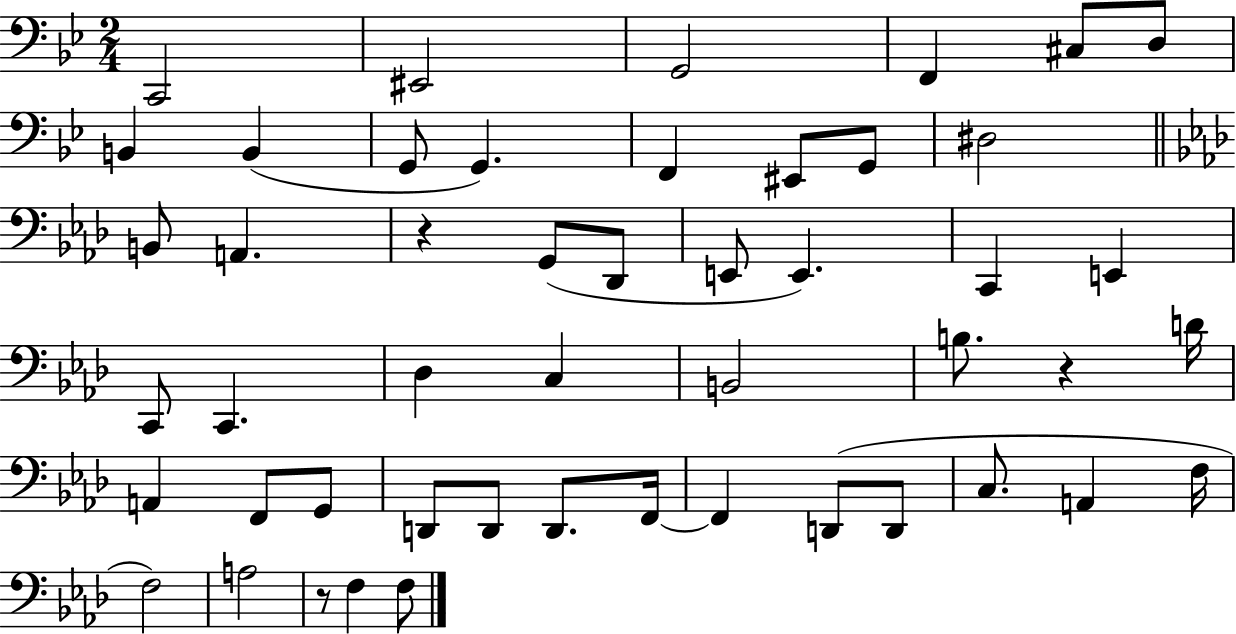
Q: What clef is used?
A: bass